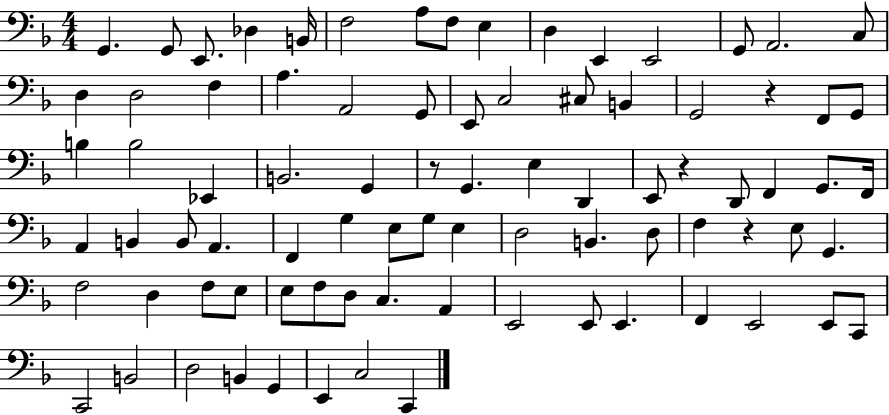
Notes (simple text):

G2/q. G2/e E2/e. Db3/q B2/s F3/h A3/e F3/e E3/q D3/q E2/q E2/h G2/e A2/h. C3/e D3/q D3/h F3/q A3/q. A2/h G2/e E2/e C3/h C#3/e B2/q G2/h R/q F2/e G2/e B3/q B3/h Eb2/q B2/h. G2/q R/e G2/q. E3/q D2/q E2/e R/q D2/e F2/q G2/e. F2/s A2/q B2/q B2/e A2/q. F2/q G3/q E3/e G3/e E3/q D3/h B2/q. D3/e F3/q R/q E3/e G2/q. F3/h D3/q F3/e E3/e E3/e F3/e D3/e C3/q. A2/q E2/h E2/e E2/q. F2/q E2/h E2/e C2/e C2/h B2/h D3/h B2/q G2/q E2/q C3/h C2/q